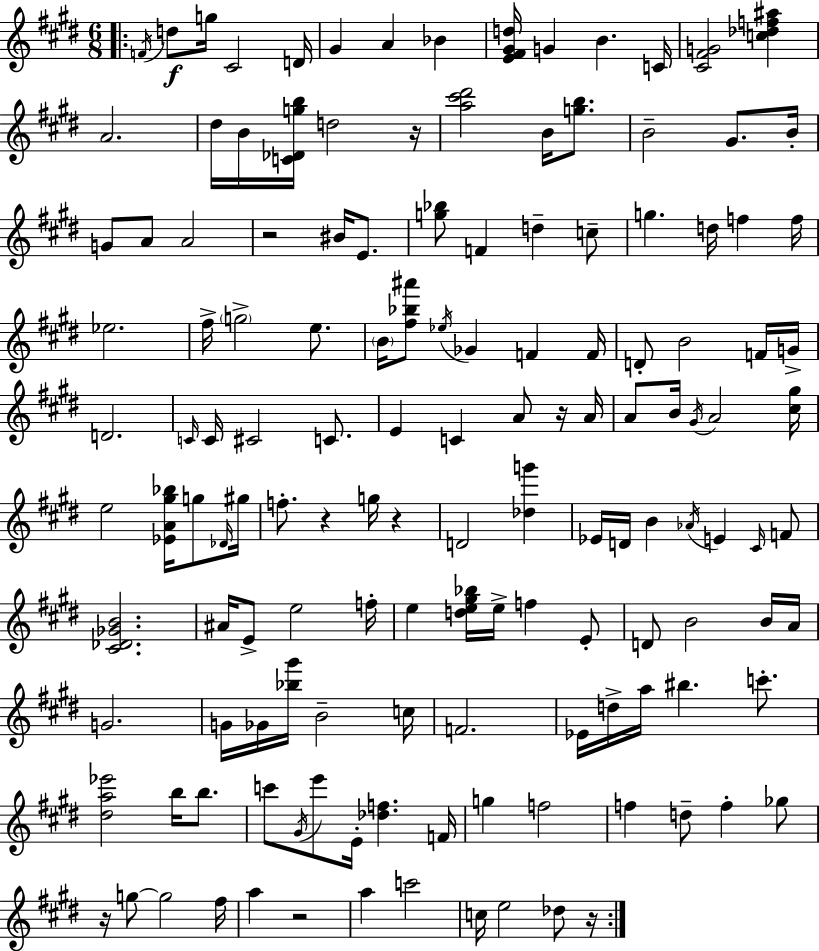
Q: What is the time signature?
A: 6/8